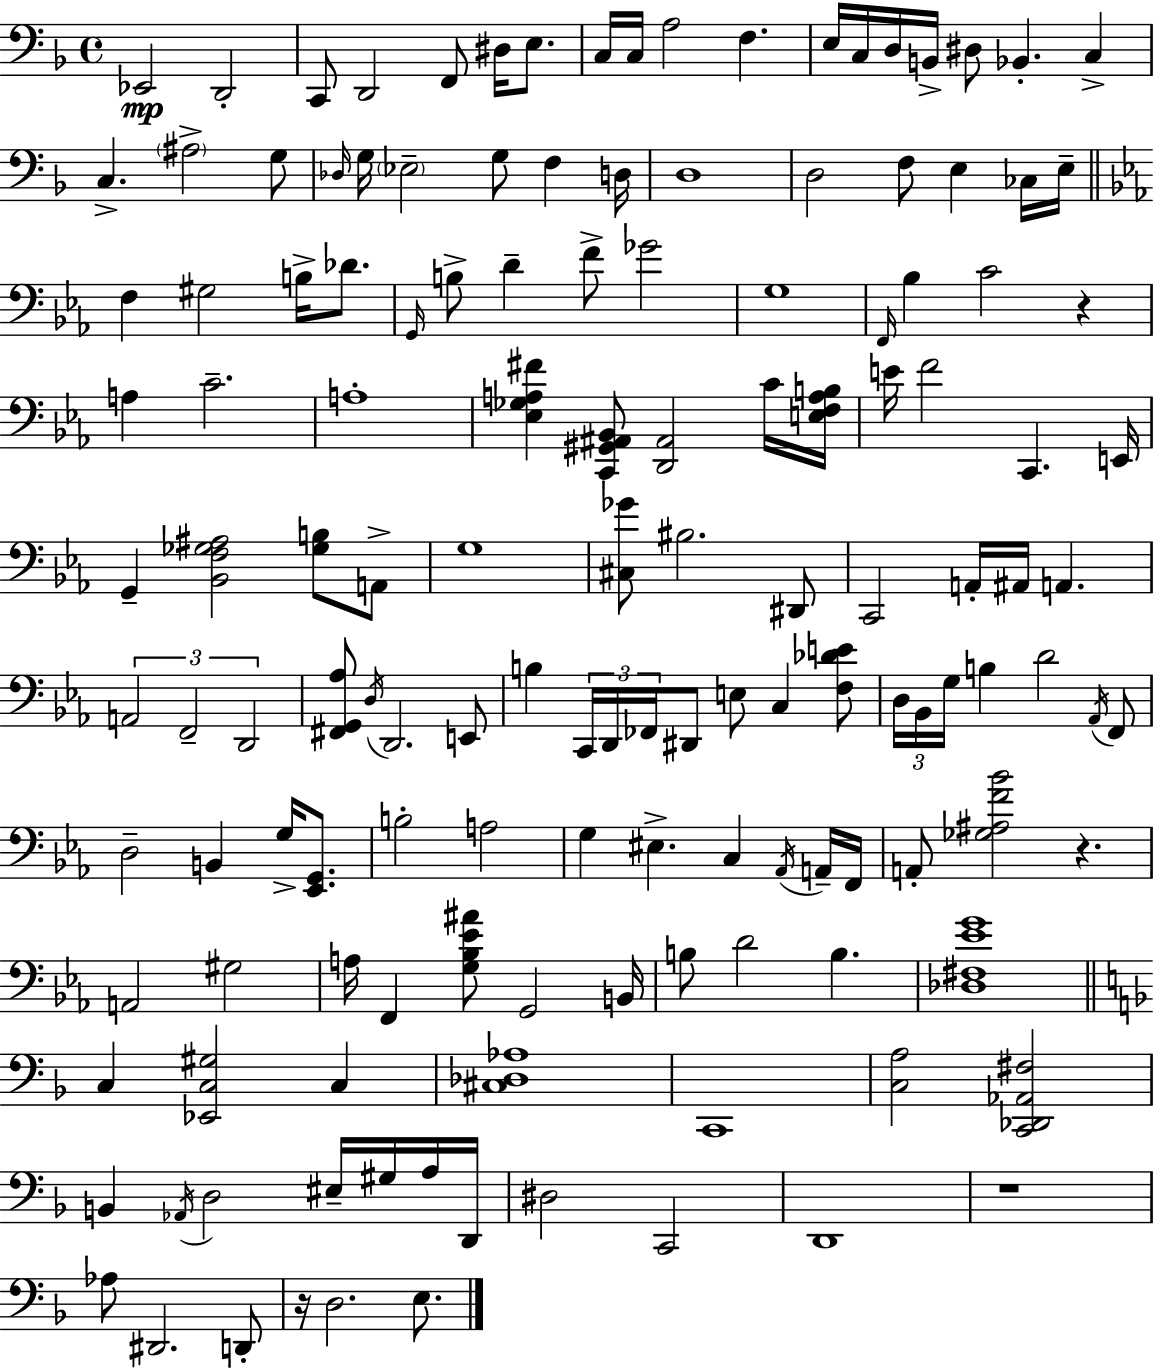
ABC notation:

X:1
T:
M:C
L:1/8
K:F clef=bass
!mp!_E,,4 .D,,4 | C,, D,,4 F,, ^D,/2 E,3/2 | C,/2 C,/2 A,4 F,3 | E,/2 C,/2 D,/2 !accent!=B,,/2 ^D, ._B,,3 !accent!C,2 |
!accent!C,3 !accent!^A,4 G, | {_D,/2} G,/2 !tenuto!_E,4 G, F,2 =D,/2 | D,8 | D,4 F, E,2 _C,/2 !tenuto!E,/2 ||
K:Eb clef=bass
F,2 ^G,4 !accent!=B,/2 _D3/2 | {G,,/2} !accent!=B, !tenuto!D2 !accent!F _G4 | G,8 | {F,,/2} B,2 C4 z2 |
=A,2 !tenuto!C6 | .=A,8 | [E,_G,=A,^F]2 [C,,^G,,^A,,B,,] [D,,^A,,]4 C/2 [=E,=F,=A,=B,]/2 | =E/2 F4 C,,3 =E,,/2 |
!tenuto!G,,2 [B,,F,_G,^A,]4 [_G,=B,] !accent!=A,, | G,8 | [^C,_G] ^B,6 ^D,, | C,,4 .=A,,/2 ^A,,/2 =A,,3 |
(3=A,,4 !tenuto!F,,4 D,,4 | [^F,,G,,A,] {/D,/2} D,,6 =E,, | =B,2 (3C,,/2 D,,/2 _F,,/2 ^D,, =E, C,2 [=F,_D=E] | (3D,/2 B,,/2 G,/2 =B,2 D4 {/A,,/2} F,, |
!tenuto!D,4 =B,,2 !accent!G,/2 [E,,G,,]3/2 | .=B,4 =A,4 | G,2 !accent!^E,3 C,2 {/A,,/2} !tenuto!=A,,/2 F,,/2 | .=A,, [_G,^A,FB]4 z3 |
=A,,4 ^G,4 | =A,/2 F,,2 [G,B,E^A] G,,4 =B,,/2 | =B, D4 =B,3 | [_D,^F,EG]8 ||
K:Dm clef=bass
C,2 [_E,,C,^G,]4 C,2 | [^C,_D,_A,]8 | C,,8 | [C,A,]4 [C,,_D,,_A,,^F,]4 |
=B,,2 {/_A,,/2} D,4 !tenuto!^E,/2 ^G,/2 =A,/2 D,,/2 | ^D,4 C,,4 | D,,8 | z8 |
_A, ^D,,6 .=D,, | z/2 D,6 E,3/2 |]